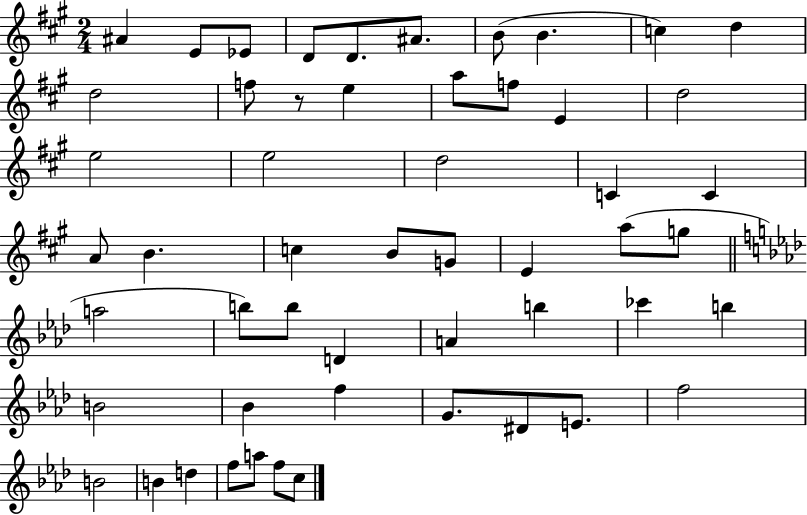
{
  \clef treble
  \numericTimeSignature
  \time 2/4
  \key a \major
  ais'4 e'8 ees'8 | d'8 d'8. ais'8. | b'8( b'4. | c''4) d''4 | \break d''2 | f''8 r8 e''4 | a''8 f''8 e'4 | d''2 | \break e''2 | e''2 | d''2 | c'4 c'4 | \break a'8 b'4. | c''4 b'8 g'8 | e'4 a''8( g''8 | \bar "||" \break \key f \minor a''2 | b''8) b''8 d'4 | a'4 b''4 | ces'''4 b''4 | \break b'2 | bes'4 f''4 | g'8. dis'8 e'8. | f''2 | \break b'2 | b'4 d''4 | f''8 a''8 f''8 c''8 | \bar "|."
}